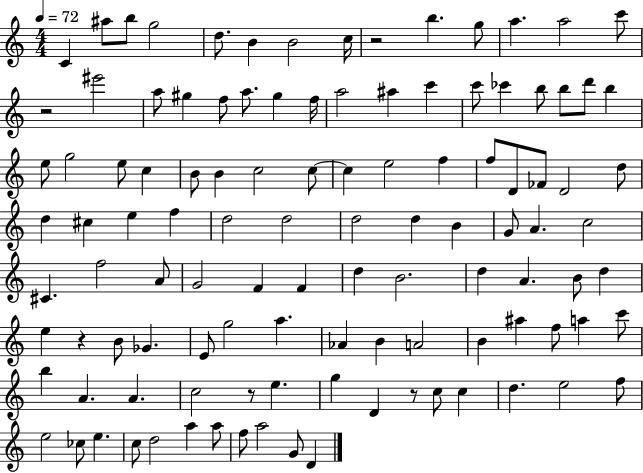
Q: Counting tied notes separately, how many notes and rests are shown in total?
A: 111